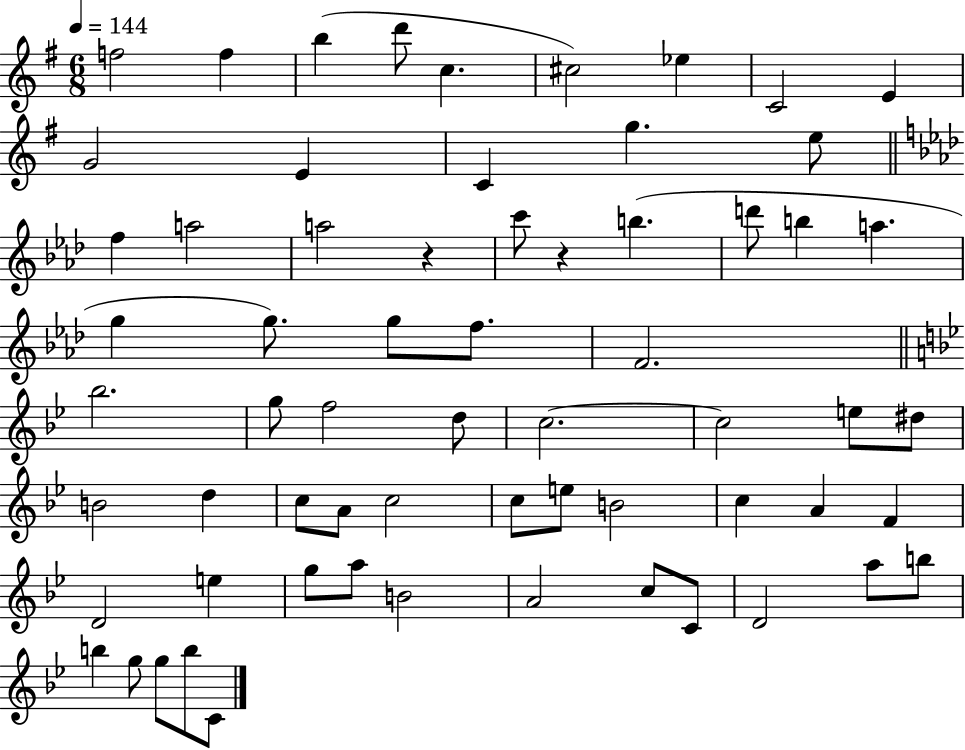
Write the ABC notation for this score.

X:1
T:
M:6/8
L:1/8
Q:1/4=144
K:G
=f4 =f2 | (b2 d' c3 | ^c4) _e2 | C4 E2 |
G4 E2 | C2 g3 e ||
K:Ab
f2 =a4 | =a4 z2 | c' z2 (=b3 | =d' =b2 =a3 |
g2 g3/2) g f3/2 | F6 ||
K:Gm
b6 | g f4 d | c6- | c4 =e ^d |
=B4 d2 | c A c4 | c =e =B4 | c2 A2 F2 |
D4 =e2 | g a =B4 | A4 c C | D4 a =b |
=b2 g g =b C |]